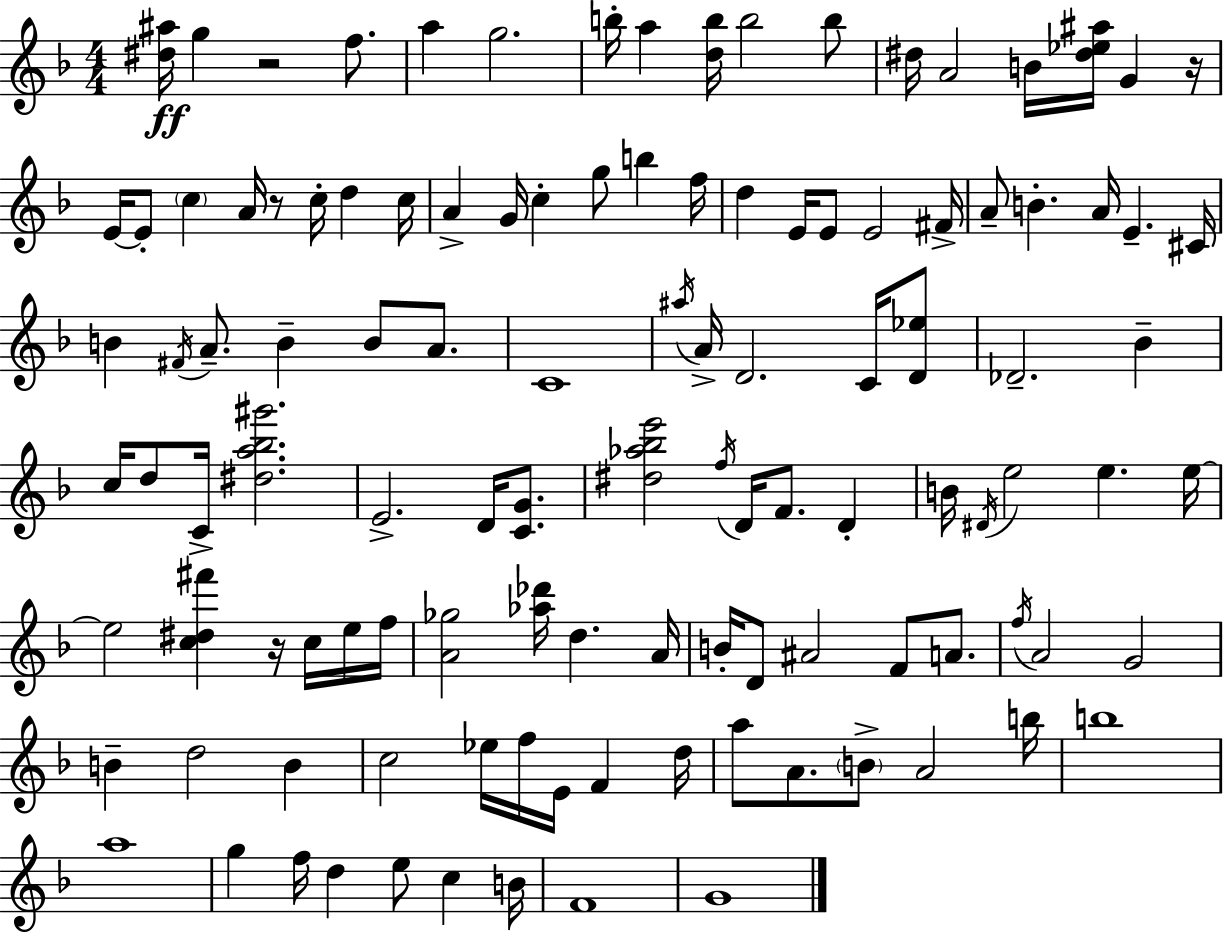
[D#5,A#5]/s G5/q R/h F5/e. A5/q G5/h. B5/s A5/q [D5,B5]/s B5/h B5/e D#5/s A4/h B4/s [D#5,Eb5,A#5]/s G4/q R/s E4/s E4/e C5/q A4/s R/e C5/s D5/q C5/s A4/q G4/s C5/q G5/e B5/q F5/s D5/q E4/s E4/e E4/h F#4/s A4/e B4/q. A4/s E4/q. C#4/s B4/q {F#4/s} A4/e. B4/q B4/e A4/e. C4/w {A#5/s} A4/s D4/h. C4/s [D4,Eb5]/e Db4/h. Bb4/q C5/s D5/e C4/s [D#5,A5,Bb5,G#6]/h. E4/h. D4/s [C4,G4]/e. [D#5,Ab5,Bb5,E6]/h {F5/s} D4/s F4/e. D4/q B4/s {D#4/s} E5/h E5/q. E5/s E5/h [C5,D#5,F#6]/q R/s C5/s E5/s F5/s [A4,Gb5]/h [Ab5,Db6]/s D5/q. A4/s B4/s D4/e A#4/h F4/e A4/e. {F5/s} A4/h G4/h B4/q D5/h B4/q C5/h Eb5/s F5/s E4/s F4/q D5/s A5/e A4/e. B4/e A4/h B5/s B5/w A5/w G5/q F5/s D5/q E5/e C5/q B4/s F4/w G4/w